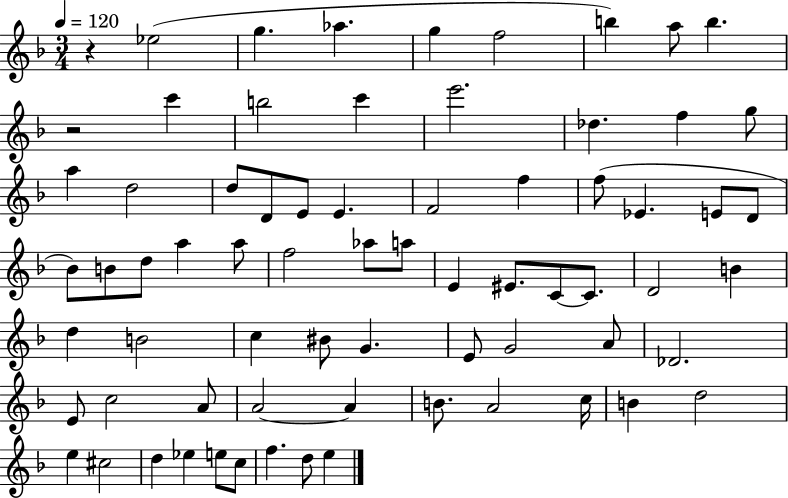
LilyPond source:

{
  \clef treble
  \numericTimeSignature
  \time 3/4
  \key f \major
  \tempo 4 = 120
  r4 ees''2( | g''4. aes''4. | g''4 f''2 | b''4) a''8 b''4. | \break r2 c'''4 | b''2 c'''4 | e'''2. | des''4. f''4 g''8 | \break a''4 d''2 | d''8 d'8 e'8 e'4. | f'2 f''4 | f''8( ees'4. e'8 d'8 | \break bes'8) b'8 d''8 a''4 a''8 | f''2 aes''8 a''8 | e'4 eis'8. c'8~ c'8. | d'2 b'4 | \break d''4 b'2 | c''4 bis'8 g'4. | e'8 g'2 a'8 | des'2. | \break e'8 c''2 a'8 | a'2~ a'4 | b'8. a'2 c''16 | b'4 d''2 | \break e''4 cis''2 | d''4 ees''4 e''8 c''8 | f''4. d''8 e''4 | \bar "|."
}